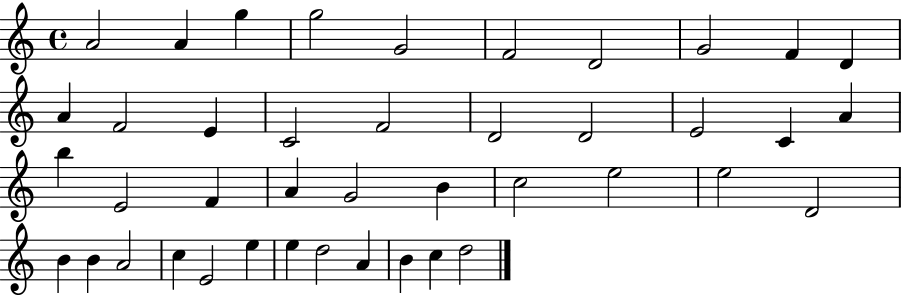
X:1
T:
M:C
L:1/8
K:C
A4 A2 g2 | g4 G4 | F4 D4 | G4 F2 D2 |
A2 F4 E2 | C4 F4 | D4 D4 | E4 C2 A2 |
b2 E4 F2 | A2 G4 B2 | c4 e4 | e4 D4 |
B2 B2 A4 | c2 E4 e2 | e2 d4 A2 | B2 c2 d4 |]